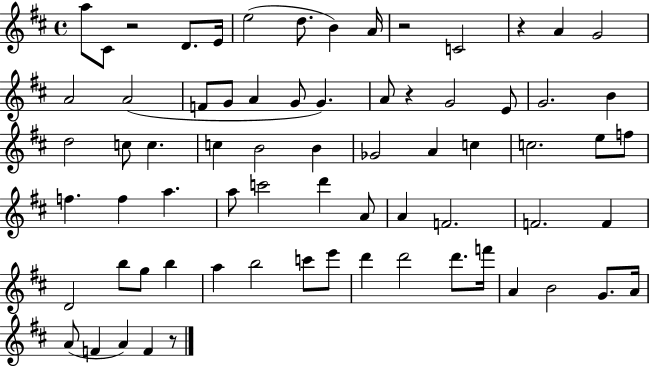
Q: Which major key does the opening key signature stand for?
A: D major